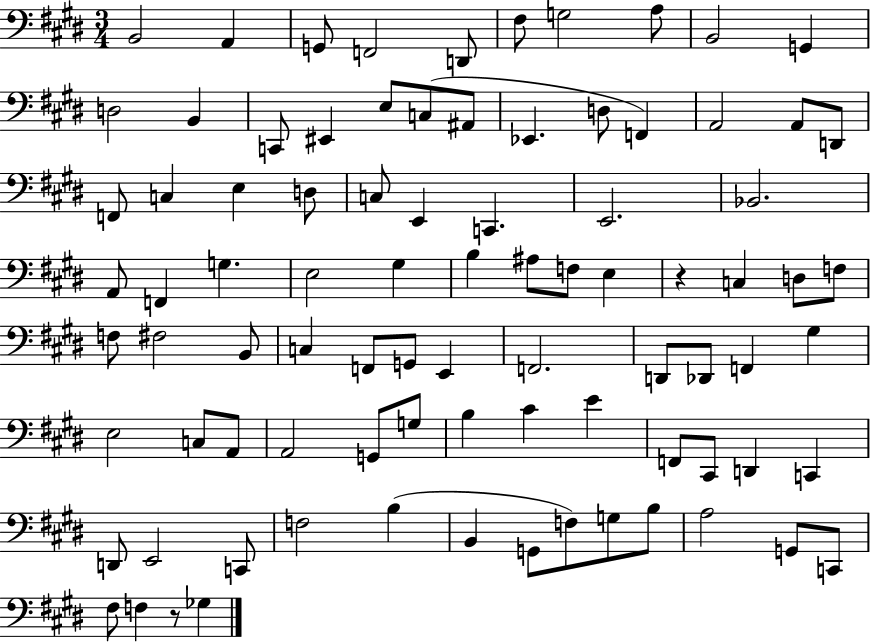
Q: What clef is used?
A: bass